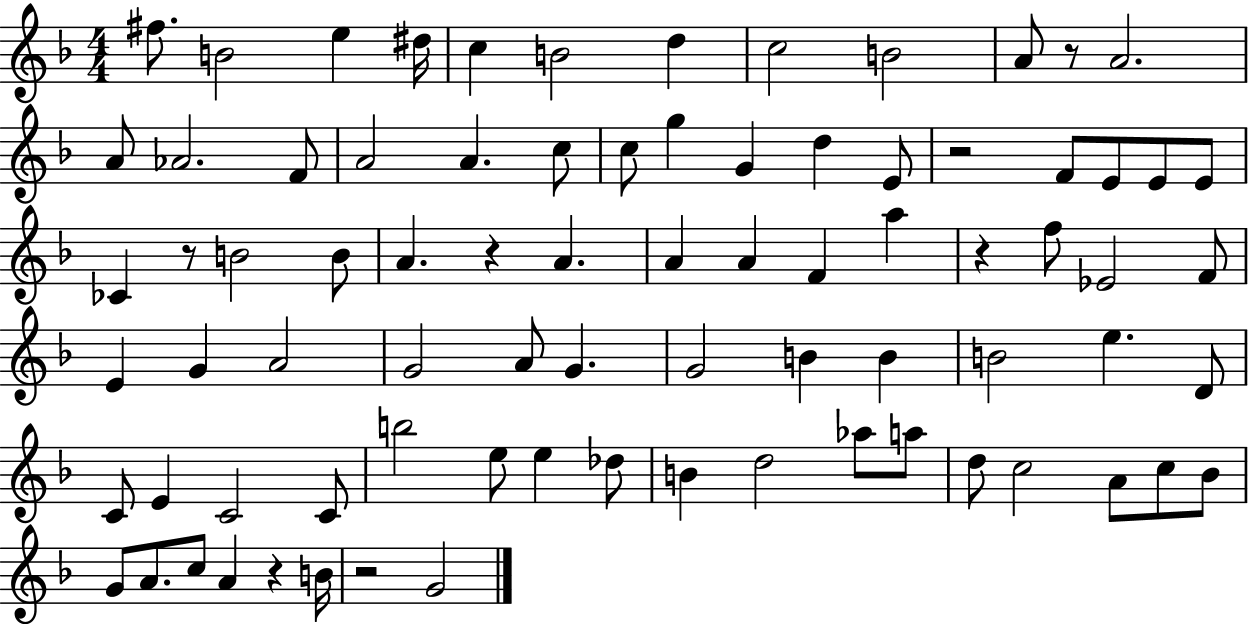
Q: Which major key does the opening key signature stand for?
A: F major